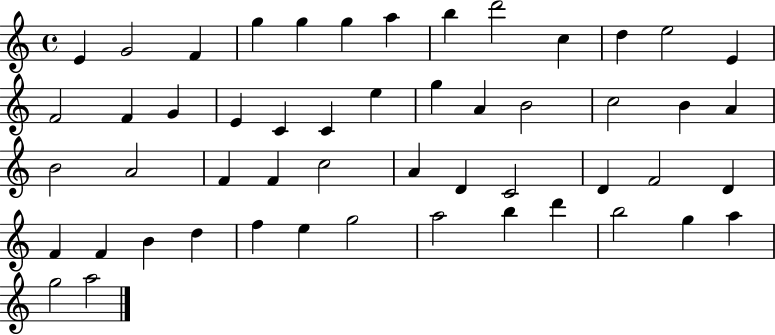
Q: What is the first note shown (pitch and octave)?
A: E4